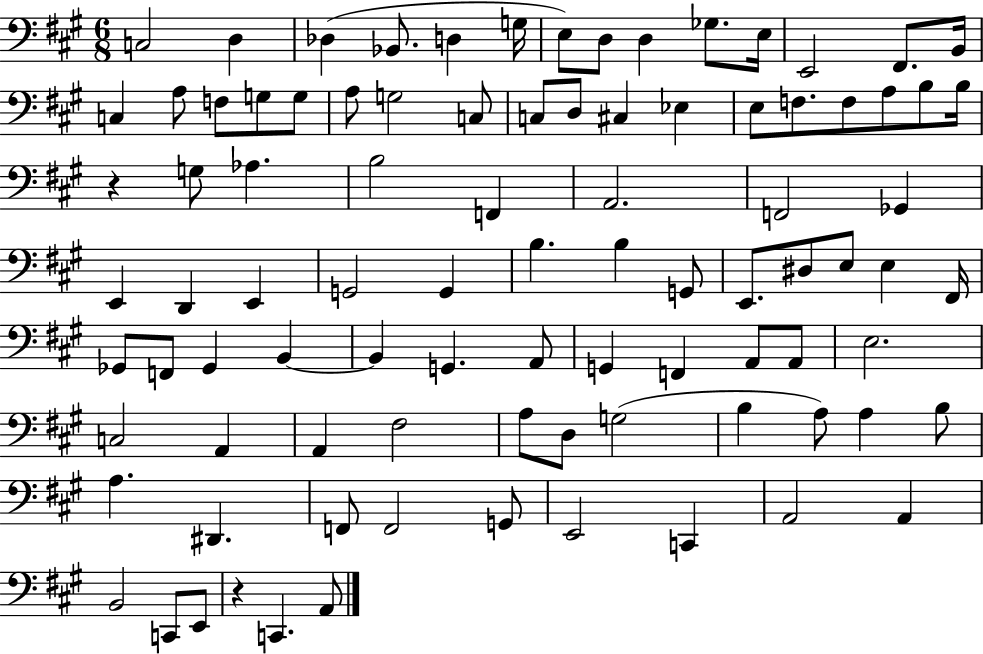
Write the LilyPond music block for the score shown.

{
  \clef bass
  \numericTimeSignature
  \time 6/8
  \key a \major
  c2 d4 | des4( bes,8. d4 g16 | e8) d8 d4 ges8. e16 | e,2 fis,8. b,16 | \break c4 a8 f8 g8 g8 | a8 g2 c8 | c8 d8 cis4 ees4 | e8 f8. f8 a8 b8 b16 | \break r4 g8 aes4. | b2 f,4 | a,2. | f,2 ges,4 | \break e,4 d,4 e,4 | g,2 g,4 | b4. b4 g,8 | e,8. dis8 e8 e4 fis,16 | \break ges,8 f,8 ges,4 b,4~ | b,4 g,4. a,8 | g,4 f,4 a,8 a,8 | e2. | \break c2 a,4 | a,4 fis2 | a8 d8 g2( | b4 a8) a4 b8 | \break a4. dis,4. | f,8 f,2 g,8 | e,2 c,4 | a,2 a,4 | \break b,2 c,8 e,8 | r4 c,4. a,8 | \bar "|."
}